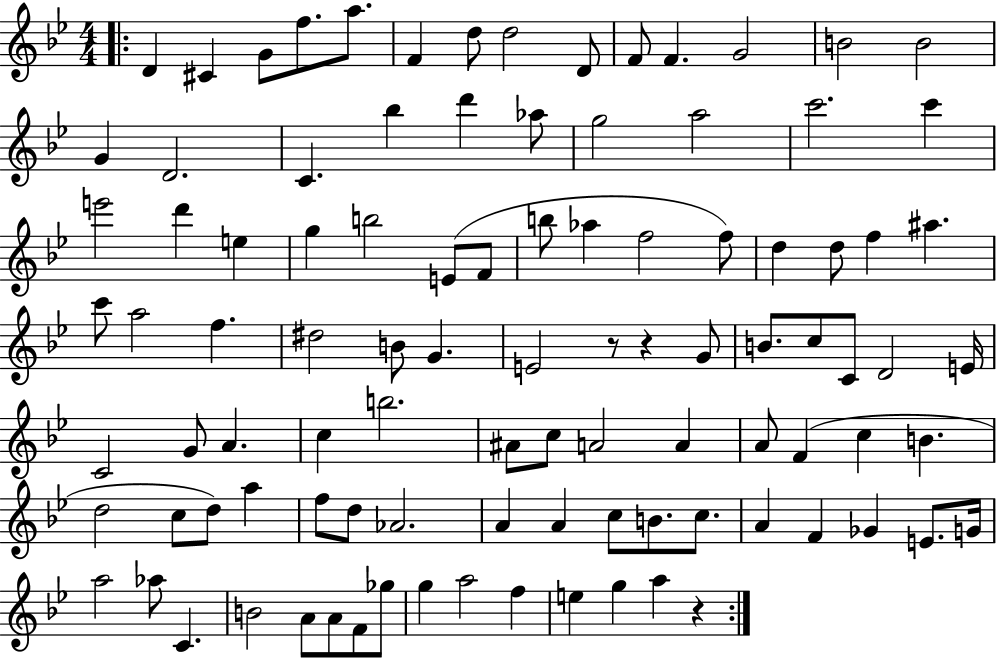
X:1
T:
M:4/4
L:1/8
K:Bb
|: D2 ^C2 G f3/2 a3/2 | F2 d d4 D | F F3 G4 | =B4 =B4 |
G2 D6 | C3 b2 d'2 _a | g4 a4 | c'6 c'2 |
=e'4 d'2 =e2 | g2 =b4 (=E F | =b _a2 f4 f) | d2 d f2 ^a3 |
c' a4 f3 | ^d4 =B G3 | =E4 z z2 G | =B3/2 c C D4 =E/2 |
C4 G A3 | c2 =b6 | ^A c =A4 =A2 | A (F2 c2 =B3 |
d4 c d) a2 | f d _A6 | A2 A2 c =B3/2 c3/2 | A2 F2 _G2 =E3/2 =G/2 |
a4 _a C3 | =B4 A A F _g | g2 a4 f2 | =e2 g2 a2 z2 :|